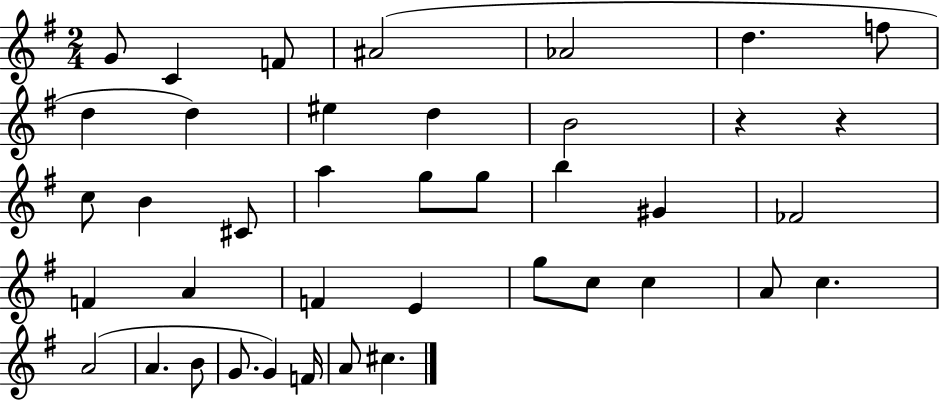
{
  \clef treble
  \numericTimeSignature
  \time 2/4
  \key g \major
  g'8 c'4 f'8 | ais'2( | aes'2 | d''4. f''8 | \break d''4 d''4) | eis''4 d''4 | b'2 | r4 r4 | \break c''8 b'4 cis'8 | a''4 g''8 g''8 | b''4 gis'4 | fes'2 | \break f'4 a'4 | f'4 e'4 | g''8 c''8 c''4 | a'8 c''4. | \break a'2( | a'4. b'8 | g'8. g'4) f'16 | a'8 cis''4. | \break \bar "|."
}